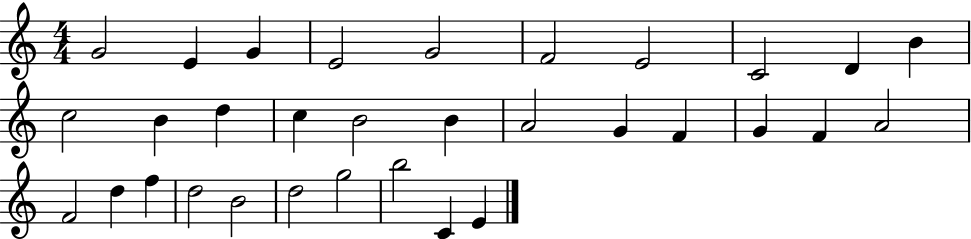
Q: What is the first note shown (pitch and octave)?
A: G4